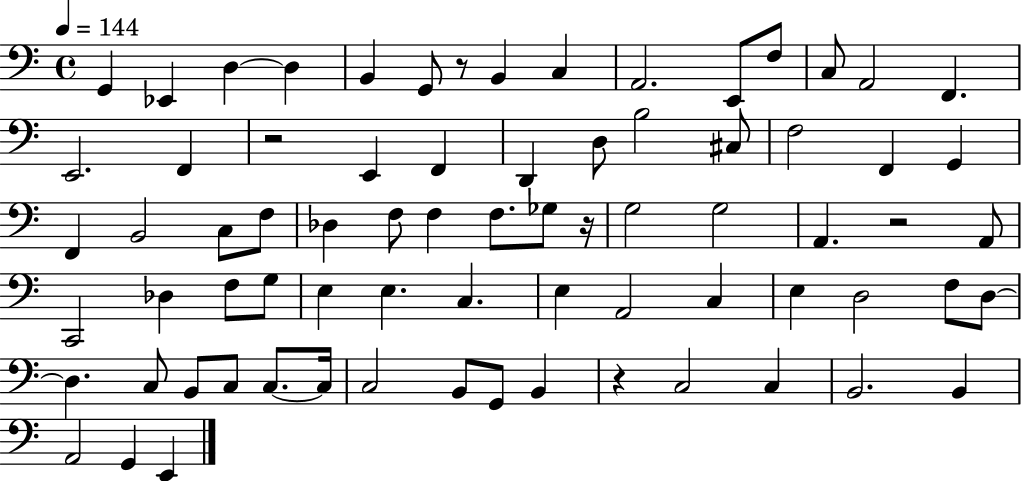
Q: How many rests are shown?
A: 5